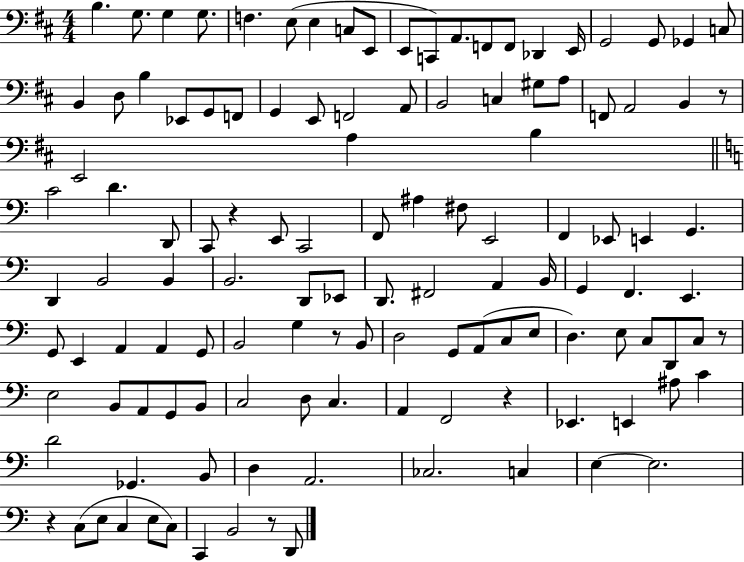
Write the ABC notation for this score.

X:1
T:
M:4/4
L:1/8
K:D clef=bass
B,3 G,3/2 G,2 G,3/2 | =F,3 (E, E,2 =C, E,, | E,, =C,,) A,,3/2 =F,, =F,, _D,,2 E,,/2 | G,,4 G,, _G,,2 =C, |
B,,2 D, B,2 _E,, G,, =F,, | G,,2 E,, =F,,4 A,, | B,,4 =C,2 ^G, A, | =F,, A,,4 B,,2 z |
E,,4 A,2 B,2 ||
K:Am clef=bass
C4 D3 D,, | C,, z2 E,, C,,4 | F,, ^A,2 ^F, E,,4 | F,,2 _E,, =E,,2 G,,3 |
D,,2 B,,4 B,,2 | B,,6 D,, _E,, | D,,3/2 ^F,,4 A,,2 B,,/2 | G,,2 F,,3 E,,3 |
G,, E,,2 A,,2 A,,2 G,, | B,,4 G,2 z B,, | D,4 G,, (A,, C, E, | D,3) E, C, D,, C, z |
E,4 B,, A,, G,, B,, | C,4 D, C,3 | A,,2 F,,4 z2 | _E,,3 =E,,2 ^A, C2 |
D4 _G,,3 B,, | D,2 A,,6 | _C,6 =C,2 | E,2- E,6 |
z2 (C, E, C,2 E, C,) | C,,2 B,,4 z D,, |]